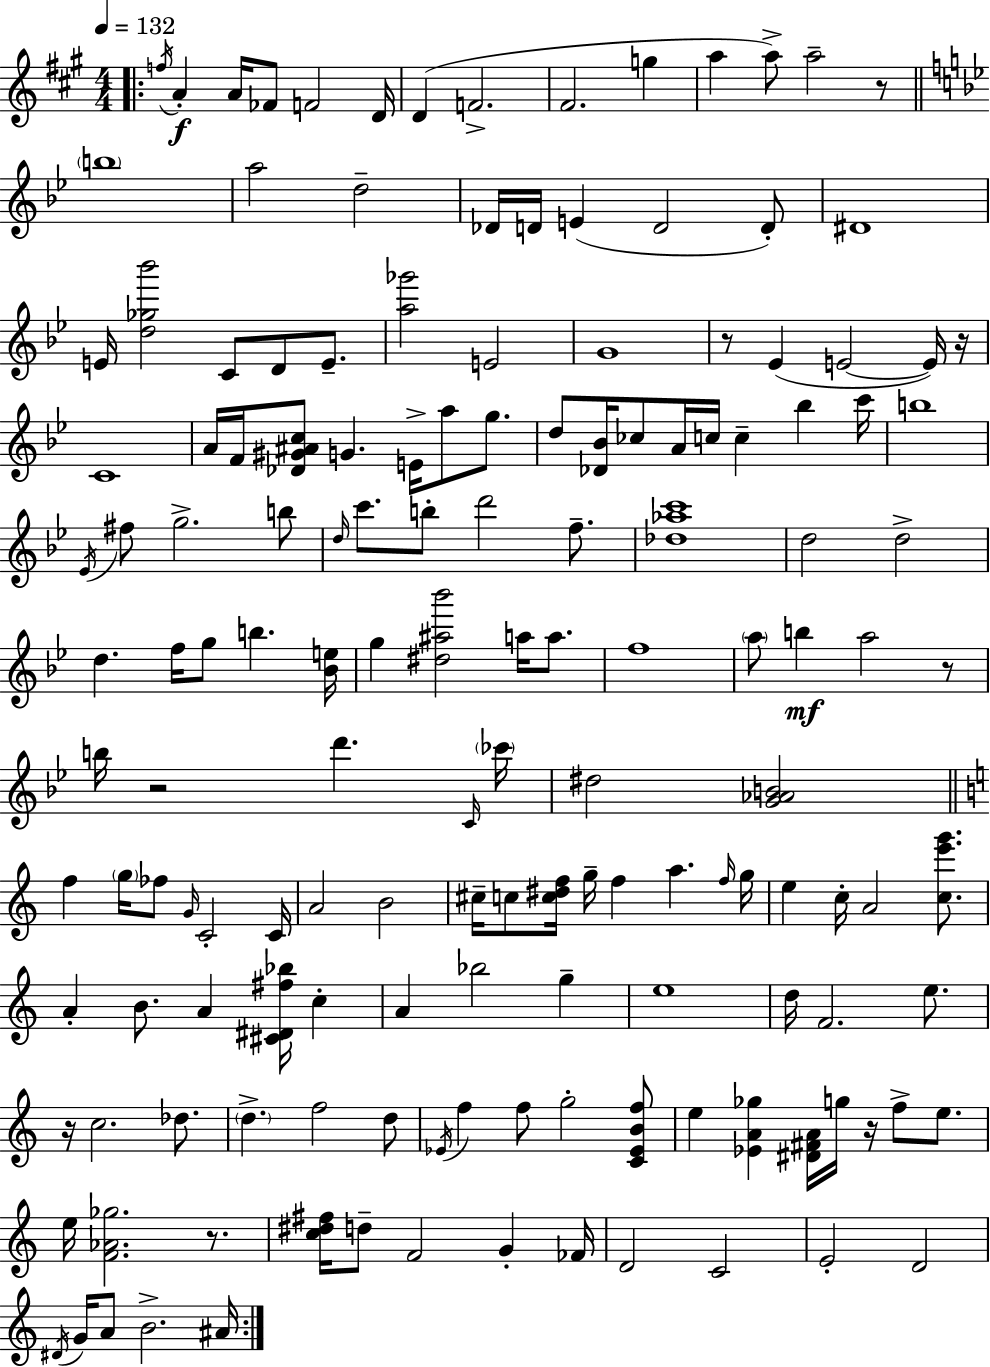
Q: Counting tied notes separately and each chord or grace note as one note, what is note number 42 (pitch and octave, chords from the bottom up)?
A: D5